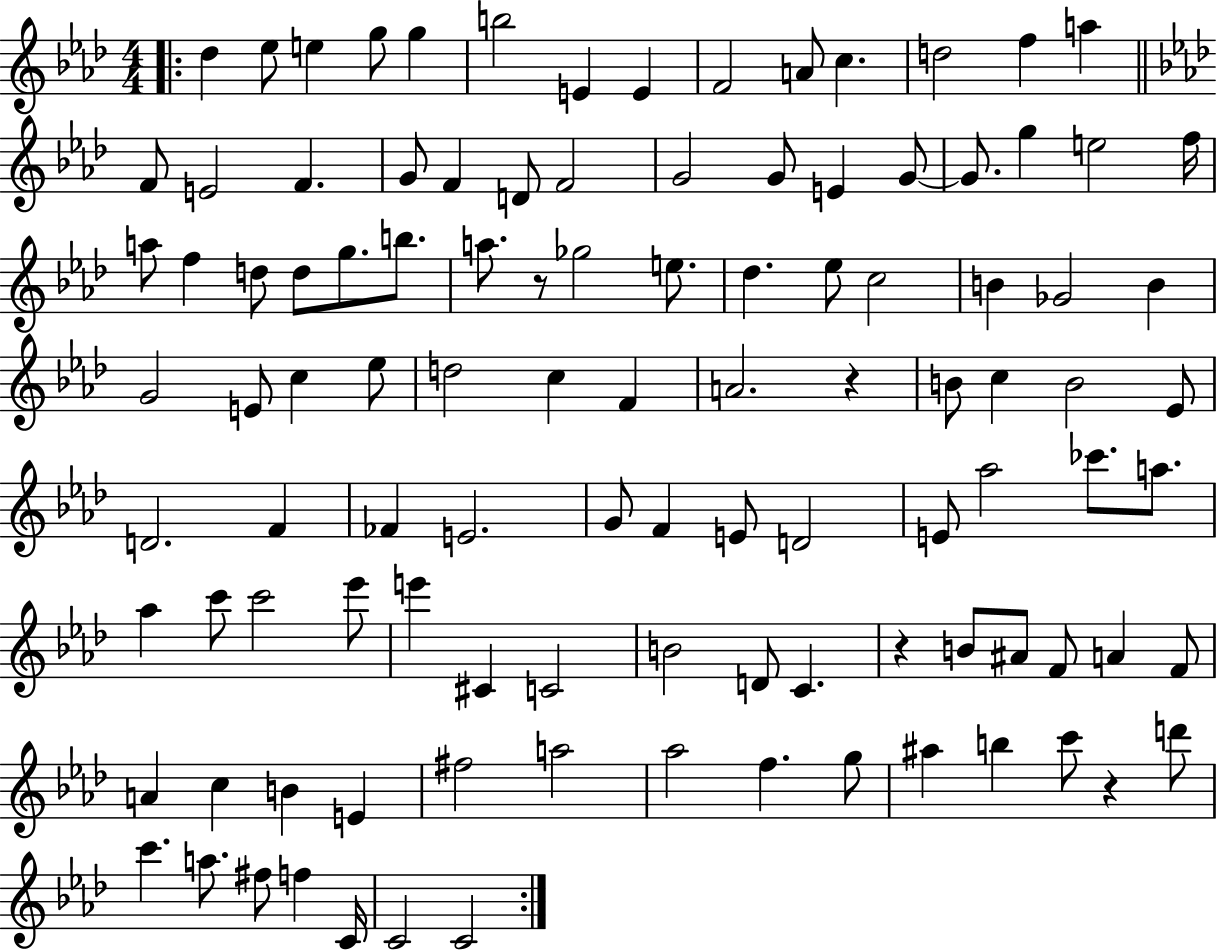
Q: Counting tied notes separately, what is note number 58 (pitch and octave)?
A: F4